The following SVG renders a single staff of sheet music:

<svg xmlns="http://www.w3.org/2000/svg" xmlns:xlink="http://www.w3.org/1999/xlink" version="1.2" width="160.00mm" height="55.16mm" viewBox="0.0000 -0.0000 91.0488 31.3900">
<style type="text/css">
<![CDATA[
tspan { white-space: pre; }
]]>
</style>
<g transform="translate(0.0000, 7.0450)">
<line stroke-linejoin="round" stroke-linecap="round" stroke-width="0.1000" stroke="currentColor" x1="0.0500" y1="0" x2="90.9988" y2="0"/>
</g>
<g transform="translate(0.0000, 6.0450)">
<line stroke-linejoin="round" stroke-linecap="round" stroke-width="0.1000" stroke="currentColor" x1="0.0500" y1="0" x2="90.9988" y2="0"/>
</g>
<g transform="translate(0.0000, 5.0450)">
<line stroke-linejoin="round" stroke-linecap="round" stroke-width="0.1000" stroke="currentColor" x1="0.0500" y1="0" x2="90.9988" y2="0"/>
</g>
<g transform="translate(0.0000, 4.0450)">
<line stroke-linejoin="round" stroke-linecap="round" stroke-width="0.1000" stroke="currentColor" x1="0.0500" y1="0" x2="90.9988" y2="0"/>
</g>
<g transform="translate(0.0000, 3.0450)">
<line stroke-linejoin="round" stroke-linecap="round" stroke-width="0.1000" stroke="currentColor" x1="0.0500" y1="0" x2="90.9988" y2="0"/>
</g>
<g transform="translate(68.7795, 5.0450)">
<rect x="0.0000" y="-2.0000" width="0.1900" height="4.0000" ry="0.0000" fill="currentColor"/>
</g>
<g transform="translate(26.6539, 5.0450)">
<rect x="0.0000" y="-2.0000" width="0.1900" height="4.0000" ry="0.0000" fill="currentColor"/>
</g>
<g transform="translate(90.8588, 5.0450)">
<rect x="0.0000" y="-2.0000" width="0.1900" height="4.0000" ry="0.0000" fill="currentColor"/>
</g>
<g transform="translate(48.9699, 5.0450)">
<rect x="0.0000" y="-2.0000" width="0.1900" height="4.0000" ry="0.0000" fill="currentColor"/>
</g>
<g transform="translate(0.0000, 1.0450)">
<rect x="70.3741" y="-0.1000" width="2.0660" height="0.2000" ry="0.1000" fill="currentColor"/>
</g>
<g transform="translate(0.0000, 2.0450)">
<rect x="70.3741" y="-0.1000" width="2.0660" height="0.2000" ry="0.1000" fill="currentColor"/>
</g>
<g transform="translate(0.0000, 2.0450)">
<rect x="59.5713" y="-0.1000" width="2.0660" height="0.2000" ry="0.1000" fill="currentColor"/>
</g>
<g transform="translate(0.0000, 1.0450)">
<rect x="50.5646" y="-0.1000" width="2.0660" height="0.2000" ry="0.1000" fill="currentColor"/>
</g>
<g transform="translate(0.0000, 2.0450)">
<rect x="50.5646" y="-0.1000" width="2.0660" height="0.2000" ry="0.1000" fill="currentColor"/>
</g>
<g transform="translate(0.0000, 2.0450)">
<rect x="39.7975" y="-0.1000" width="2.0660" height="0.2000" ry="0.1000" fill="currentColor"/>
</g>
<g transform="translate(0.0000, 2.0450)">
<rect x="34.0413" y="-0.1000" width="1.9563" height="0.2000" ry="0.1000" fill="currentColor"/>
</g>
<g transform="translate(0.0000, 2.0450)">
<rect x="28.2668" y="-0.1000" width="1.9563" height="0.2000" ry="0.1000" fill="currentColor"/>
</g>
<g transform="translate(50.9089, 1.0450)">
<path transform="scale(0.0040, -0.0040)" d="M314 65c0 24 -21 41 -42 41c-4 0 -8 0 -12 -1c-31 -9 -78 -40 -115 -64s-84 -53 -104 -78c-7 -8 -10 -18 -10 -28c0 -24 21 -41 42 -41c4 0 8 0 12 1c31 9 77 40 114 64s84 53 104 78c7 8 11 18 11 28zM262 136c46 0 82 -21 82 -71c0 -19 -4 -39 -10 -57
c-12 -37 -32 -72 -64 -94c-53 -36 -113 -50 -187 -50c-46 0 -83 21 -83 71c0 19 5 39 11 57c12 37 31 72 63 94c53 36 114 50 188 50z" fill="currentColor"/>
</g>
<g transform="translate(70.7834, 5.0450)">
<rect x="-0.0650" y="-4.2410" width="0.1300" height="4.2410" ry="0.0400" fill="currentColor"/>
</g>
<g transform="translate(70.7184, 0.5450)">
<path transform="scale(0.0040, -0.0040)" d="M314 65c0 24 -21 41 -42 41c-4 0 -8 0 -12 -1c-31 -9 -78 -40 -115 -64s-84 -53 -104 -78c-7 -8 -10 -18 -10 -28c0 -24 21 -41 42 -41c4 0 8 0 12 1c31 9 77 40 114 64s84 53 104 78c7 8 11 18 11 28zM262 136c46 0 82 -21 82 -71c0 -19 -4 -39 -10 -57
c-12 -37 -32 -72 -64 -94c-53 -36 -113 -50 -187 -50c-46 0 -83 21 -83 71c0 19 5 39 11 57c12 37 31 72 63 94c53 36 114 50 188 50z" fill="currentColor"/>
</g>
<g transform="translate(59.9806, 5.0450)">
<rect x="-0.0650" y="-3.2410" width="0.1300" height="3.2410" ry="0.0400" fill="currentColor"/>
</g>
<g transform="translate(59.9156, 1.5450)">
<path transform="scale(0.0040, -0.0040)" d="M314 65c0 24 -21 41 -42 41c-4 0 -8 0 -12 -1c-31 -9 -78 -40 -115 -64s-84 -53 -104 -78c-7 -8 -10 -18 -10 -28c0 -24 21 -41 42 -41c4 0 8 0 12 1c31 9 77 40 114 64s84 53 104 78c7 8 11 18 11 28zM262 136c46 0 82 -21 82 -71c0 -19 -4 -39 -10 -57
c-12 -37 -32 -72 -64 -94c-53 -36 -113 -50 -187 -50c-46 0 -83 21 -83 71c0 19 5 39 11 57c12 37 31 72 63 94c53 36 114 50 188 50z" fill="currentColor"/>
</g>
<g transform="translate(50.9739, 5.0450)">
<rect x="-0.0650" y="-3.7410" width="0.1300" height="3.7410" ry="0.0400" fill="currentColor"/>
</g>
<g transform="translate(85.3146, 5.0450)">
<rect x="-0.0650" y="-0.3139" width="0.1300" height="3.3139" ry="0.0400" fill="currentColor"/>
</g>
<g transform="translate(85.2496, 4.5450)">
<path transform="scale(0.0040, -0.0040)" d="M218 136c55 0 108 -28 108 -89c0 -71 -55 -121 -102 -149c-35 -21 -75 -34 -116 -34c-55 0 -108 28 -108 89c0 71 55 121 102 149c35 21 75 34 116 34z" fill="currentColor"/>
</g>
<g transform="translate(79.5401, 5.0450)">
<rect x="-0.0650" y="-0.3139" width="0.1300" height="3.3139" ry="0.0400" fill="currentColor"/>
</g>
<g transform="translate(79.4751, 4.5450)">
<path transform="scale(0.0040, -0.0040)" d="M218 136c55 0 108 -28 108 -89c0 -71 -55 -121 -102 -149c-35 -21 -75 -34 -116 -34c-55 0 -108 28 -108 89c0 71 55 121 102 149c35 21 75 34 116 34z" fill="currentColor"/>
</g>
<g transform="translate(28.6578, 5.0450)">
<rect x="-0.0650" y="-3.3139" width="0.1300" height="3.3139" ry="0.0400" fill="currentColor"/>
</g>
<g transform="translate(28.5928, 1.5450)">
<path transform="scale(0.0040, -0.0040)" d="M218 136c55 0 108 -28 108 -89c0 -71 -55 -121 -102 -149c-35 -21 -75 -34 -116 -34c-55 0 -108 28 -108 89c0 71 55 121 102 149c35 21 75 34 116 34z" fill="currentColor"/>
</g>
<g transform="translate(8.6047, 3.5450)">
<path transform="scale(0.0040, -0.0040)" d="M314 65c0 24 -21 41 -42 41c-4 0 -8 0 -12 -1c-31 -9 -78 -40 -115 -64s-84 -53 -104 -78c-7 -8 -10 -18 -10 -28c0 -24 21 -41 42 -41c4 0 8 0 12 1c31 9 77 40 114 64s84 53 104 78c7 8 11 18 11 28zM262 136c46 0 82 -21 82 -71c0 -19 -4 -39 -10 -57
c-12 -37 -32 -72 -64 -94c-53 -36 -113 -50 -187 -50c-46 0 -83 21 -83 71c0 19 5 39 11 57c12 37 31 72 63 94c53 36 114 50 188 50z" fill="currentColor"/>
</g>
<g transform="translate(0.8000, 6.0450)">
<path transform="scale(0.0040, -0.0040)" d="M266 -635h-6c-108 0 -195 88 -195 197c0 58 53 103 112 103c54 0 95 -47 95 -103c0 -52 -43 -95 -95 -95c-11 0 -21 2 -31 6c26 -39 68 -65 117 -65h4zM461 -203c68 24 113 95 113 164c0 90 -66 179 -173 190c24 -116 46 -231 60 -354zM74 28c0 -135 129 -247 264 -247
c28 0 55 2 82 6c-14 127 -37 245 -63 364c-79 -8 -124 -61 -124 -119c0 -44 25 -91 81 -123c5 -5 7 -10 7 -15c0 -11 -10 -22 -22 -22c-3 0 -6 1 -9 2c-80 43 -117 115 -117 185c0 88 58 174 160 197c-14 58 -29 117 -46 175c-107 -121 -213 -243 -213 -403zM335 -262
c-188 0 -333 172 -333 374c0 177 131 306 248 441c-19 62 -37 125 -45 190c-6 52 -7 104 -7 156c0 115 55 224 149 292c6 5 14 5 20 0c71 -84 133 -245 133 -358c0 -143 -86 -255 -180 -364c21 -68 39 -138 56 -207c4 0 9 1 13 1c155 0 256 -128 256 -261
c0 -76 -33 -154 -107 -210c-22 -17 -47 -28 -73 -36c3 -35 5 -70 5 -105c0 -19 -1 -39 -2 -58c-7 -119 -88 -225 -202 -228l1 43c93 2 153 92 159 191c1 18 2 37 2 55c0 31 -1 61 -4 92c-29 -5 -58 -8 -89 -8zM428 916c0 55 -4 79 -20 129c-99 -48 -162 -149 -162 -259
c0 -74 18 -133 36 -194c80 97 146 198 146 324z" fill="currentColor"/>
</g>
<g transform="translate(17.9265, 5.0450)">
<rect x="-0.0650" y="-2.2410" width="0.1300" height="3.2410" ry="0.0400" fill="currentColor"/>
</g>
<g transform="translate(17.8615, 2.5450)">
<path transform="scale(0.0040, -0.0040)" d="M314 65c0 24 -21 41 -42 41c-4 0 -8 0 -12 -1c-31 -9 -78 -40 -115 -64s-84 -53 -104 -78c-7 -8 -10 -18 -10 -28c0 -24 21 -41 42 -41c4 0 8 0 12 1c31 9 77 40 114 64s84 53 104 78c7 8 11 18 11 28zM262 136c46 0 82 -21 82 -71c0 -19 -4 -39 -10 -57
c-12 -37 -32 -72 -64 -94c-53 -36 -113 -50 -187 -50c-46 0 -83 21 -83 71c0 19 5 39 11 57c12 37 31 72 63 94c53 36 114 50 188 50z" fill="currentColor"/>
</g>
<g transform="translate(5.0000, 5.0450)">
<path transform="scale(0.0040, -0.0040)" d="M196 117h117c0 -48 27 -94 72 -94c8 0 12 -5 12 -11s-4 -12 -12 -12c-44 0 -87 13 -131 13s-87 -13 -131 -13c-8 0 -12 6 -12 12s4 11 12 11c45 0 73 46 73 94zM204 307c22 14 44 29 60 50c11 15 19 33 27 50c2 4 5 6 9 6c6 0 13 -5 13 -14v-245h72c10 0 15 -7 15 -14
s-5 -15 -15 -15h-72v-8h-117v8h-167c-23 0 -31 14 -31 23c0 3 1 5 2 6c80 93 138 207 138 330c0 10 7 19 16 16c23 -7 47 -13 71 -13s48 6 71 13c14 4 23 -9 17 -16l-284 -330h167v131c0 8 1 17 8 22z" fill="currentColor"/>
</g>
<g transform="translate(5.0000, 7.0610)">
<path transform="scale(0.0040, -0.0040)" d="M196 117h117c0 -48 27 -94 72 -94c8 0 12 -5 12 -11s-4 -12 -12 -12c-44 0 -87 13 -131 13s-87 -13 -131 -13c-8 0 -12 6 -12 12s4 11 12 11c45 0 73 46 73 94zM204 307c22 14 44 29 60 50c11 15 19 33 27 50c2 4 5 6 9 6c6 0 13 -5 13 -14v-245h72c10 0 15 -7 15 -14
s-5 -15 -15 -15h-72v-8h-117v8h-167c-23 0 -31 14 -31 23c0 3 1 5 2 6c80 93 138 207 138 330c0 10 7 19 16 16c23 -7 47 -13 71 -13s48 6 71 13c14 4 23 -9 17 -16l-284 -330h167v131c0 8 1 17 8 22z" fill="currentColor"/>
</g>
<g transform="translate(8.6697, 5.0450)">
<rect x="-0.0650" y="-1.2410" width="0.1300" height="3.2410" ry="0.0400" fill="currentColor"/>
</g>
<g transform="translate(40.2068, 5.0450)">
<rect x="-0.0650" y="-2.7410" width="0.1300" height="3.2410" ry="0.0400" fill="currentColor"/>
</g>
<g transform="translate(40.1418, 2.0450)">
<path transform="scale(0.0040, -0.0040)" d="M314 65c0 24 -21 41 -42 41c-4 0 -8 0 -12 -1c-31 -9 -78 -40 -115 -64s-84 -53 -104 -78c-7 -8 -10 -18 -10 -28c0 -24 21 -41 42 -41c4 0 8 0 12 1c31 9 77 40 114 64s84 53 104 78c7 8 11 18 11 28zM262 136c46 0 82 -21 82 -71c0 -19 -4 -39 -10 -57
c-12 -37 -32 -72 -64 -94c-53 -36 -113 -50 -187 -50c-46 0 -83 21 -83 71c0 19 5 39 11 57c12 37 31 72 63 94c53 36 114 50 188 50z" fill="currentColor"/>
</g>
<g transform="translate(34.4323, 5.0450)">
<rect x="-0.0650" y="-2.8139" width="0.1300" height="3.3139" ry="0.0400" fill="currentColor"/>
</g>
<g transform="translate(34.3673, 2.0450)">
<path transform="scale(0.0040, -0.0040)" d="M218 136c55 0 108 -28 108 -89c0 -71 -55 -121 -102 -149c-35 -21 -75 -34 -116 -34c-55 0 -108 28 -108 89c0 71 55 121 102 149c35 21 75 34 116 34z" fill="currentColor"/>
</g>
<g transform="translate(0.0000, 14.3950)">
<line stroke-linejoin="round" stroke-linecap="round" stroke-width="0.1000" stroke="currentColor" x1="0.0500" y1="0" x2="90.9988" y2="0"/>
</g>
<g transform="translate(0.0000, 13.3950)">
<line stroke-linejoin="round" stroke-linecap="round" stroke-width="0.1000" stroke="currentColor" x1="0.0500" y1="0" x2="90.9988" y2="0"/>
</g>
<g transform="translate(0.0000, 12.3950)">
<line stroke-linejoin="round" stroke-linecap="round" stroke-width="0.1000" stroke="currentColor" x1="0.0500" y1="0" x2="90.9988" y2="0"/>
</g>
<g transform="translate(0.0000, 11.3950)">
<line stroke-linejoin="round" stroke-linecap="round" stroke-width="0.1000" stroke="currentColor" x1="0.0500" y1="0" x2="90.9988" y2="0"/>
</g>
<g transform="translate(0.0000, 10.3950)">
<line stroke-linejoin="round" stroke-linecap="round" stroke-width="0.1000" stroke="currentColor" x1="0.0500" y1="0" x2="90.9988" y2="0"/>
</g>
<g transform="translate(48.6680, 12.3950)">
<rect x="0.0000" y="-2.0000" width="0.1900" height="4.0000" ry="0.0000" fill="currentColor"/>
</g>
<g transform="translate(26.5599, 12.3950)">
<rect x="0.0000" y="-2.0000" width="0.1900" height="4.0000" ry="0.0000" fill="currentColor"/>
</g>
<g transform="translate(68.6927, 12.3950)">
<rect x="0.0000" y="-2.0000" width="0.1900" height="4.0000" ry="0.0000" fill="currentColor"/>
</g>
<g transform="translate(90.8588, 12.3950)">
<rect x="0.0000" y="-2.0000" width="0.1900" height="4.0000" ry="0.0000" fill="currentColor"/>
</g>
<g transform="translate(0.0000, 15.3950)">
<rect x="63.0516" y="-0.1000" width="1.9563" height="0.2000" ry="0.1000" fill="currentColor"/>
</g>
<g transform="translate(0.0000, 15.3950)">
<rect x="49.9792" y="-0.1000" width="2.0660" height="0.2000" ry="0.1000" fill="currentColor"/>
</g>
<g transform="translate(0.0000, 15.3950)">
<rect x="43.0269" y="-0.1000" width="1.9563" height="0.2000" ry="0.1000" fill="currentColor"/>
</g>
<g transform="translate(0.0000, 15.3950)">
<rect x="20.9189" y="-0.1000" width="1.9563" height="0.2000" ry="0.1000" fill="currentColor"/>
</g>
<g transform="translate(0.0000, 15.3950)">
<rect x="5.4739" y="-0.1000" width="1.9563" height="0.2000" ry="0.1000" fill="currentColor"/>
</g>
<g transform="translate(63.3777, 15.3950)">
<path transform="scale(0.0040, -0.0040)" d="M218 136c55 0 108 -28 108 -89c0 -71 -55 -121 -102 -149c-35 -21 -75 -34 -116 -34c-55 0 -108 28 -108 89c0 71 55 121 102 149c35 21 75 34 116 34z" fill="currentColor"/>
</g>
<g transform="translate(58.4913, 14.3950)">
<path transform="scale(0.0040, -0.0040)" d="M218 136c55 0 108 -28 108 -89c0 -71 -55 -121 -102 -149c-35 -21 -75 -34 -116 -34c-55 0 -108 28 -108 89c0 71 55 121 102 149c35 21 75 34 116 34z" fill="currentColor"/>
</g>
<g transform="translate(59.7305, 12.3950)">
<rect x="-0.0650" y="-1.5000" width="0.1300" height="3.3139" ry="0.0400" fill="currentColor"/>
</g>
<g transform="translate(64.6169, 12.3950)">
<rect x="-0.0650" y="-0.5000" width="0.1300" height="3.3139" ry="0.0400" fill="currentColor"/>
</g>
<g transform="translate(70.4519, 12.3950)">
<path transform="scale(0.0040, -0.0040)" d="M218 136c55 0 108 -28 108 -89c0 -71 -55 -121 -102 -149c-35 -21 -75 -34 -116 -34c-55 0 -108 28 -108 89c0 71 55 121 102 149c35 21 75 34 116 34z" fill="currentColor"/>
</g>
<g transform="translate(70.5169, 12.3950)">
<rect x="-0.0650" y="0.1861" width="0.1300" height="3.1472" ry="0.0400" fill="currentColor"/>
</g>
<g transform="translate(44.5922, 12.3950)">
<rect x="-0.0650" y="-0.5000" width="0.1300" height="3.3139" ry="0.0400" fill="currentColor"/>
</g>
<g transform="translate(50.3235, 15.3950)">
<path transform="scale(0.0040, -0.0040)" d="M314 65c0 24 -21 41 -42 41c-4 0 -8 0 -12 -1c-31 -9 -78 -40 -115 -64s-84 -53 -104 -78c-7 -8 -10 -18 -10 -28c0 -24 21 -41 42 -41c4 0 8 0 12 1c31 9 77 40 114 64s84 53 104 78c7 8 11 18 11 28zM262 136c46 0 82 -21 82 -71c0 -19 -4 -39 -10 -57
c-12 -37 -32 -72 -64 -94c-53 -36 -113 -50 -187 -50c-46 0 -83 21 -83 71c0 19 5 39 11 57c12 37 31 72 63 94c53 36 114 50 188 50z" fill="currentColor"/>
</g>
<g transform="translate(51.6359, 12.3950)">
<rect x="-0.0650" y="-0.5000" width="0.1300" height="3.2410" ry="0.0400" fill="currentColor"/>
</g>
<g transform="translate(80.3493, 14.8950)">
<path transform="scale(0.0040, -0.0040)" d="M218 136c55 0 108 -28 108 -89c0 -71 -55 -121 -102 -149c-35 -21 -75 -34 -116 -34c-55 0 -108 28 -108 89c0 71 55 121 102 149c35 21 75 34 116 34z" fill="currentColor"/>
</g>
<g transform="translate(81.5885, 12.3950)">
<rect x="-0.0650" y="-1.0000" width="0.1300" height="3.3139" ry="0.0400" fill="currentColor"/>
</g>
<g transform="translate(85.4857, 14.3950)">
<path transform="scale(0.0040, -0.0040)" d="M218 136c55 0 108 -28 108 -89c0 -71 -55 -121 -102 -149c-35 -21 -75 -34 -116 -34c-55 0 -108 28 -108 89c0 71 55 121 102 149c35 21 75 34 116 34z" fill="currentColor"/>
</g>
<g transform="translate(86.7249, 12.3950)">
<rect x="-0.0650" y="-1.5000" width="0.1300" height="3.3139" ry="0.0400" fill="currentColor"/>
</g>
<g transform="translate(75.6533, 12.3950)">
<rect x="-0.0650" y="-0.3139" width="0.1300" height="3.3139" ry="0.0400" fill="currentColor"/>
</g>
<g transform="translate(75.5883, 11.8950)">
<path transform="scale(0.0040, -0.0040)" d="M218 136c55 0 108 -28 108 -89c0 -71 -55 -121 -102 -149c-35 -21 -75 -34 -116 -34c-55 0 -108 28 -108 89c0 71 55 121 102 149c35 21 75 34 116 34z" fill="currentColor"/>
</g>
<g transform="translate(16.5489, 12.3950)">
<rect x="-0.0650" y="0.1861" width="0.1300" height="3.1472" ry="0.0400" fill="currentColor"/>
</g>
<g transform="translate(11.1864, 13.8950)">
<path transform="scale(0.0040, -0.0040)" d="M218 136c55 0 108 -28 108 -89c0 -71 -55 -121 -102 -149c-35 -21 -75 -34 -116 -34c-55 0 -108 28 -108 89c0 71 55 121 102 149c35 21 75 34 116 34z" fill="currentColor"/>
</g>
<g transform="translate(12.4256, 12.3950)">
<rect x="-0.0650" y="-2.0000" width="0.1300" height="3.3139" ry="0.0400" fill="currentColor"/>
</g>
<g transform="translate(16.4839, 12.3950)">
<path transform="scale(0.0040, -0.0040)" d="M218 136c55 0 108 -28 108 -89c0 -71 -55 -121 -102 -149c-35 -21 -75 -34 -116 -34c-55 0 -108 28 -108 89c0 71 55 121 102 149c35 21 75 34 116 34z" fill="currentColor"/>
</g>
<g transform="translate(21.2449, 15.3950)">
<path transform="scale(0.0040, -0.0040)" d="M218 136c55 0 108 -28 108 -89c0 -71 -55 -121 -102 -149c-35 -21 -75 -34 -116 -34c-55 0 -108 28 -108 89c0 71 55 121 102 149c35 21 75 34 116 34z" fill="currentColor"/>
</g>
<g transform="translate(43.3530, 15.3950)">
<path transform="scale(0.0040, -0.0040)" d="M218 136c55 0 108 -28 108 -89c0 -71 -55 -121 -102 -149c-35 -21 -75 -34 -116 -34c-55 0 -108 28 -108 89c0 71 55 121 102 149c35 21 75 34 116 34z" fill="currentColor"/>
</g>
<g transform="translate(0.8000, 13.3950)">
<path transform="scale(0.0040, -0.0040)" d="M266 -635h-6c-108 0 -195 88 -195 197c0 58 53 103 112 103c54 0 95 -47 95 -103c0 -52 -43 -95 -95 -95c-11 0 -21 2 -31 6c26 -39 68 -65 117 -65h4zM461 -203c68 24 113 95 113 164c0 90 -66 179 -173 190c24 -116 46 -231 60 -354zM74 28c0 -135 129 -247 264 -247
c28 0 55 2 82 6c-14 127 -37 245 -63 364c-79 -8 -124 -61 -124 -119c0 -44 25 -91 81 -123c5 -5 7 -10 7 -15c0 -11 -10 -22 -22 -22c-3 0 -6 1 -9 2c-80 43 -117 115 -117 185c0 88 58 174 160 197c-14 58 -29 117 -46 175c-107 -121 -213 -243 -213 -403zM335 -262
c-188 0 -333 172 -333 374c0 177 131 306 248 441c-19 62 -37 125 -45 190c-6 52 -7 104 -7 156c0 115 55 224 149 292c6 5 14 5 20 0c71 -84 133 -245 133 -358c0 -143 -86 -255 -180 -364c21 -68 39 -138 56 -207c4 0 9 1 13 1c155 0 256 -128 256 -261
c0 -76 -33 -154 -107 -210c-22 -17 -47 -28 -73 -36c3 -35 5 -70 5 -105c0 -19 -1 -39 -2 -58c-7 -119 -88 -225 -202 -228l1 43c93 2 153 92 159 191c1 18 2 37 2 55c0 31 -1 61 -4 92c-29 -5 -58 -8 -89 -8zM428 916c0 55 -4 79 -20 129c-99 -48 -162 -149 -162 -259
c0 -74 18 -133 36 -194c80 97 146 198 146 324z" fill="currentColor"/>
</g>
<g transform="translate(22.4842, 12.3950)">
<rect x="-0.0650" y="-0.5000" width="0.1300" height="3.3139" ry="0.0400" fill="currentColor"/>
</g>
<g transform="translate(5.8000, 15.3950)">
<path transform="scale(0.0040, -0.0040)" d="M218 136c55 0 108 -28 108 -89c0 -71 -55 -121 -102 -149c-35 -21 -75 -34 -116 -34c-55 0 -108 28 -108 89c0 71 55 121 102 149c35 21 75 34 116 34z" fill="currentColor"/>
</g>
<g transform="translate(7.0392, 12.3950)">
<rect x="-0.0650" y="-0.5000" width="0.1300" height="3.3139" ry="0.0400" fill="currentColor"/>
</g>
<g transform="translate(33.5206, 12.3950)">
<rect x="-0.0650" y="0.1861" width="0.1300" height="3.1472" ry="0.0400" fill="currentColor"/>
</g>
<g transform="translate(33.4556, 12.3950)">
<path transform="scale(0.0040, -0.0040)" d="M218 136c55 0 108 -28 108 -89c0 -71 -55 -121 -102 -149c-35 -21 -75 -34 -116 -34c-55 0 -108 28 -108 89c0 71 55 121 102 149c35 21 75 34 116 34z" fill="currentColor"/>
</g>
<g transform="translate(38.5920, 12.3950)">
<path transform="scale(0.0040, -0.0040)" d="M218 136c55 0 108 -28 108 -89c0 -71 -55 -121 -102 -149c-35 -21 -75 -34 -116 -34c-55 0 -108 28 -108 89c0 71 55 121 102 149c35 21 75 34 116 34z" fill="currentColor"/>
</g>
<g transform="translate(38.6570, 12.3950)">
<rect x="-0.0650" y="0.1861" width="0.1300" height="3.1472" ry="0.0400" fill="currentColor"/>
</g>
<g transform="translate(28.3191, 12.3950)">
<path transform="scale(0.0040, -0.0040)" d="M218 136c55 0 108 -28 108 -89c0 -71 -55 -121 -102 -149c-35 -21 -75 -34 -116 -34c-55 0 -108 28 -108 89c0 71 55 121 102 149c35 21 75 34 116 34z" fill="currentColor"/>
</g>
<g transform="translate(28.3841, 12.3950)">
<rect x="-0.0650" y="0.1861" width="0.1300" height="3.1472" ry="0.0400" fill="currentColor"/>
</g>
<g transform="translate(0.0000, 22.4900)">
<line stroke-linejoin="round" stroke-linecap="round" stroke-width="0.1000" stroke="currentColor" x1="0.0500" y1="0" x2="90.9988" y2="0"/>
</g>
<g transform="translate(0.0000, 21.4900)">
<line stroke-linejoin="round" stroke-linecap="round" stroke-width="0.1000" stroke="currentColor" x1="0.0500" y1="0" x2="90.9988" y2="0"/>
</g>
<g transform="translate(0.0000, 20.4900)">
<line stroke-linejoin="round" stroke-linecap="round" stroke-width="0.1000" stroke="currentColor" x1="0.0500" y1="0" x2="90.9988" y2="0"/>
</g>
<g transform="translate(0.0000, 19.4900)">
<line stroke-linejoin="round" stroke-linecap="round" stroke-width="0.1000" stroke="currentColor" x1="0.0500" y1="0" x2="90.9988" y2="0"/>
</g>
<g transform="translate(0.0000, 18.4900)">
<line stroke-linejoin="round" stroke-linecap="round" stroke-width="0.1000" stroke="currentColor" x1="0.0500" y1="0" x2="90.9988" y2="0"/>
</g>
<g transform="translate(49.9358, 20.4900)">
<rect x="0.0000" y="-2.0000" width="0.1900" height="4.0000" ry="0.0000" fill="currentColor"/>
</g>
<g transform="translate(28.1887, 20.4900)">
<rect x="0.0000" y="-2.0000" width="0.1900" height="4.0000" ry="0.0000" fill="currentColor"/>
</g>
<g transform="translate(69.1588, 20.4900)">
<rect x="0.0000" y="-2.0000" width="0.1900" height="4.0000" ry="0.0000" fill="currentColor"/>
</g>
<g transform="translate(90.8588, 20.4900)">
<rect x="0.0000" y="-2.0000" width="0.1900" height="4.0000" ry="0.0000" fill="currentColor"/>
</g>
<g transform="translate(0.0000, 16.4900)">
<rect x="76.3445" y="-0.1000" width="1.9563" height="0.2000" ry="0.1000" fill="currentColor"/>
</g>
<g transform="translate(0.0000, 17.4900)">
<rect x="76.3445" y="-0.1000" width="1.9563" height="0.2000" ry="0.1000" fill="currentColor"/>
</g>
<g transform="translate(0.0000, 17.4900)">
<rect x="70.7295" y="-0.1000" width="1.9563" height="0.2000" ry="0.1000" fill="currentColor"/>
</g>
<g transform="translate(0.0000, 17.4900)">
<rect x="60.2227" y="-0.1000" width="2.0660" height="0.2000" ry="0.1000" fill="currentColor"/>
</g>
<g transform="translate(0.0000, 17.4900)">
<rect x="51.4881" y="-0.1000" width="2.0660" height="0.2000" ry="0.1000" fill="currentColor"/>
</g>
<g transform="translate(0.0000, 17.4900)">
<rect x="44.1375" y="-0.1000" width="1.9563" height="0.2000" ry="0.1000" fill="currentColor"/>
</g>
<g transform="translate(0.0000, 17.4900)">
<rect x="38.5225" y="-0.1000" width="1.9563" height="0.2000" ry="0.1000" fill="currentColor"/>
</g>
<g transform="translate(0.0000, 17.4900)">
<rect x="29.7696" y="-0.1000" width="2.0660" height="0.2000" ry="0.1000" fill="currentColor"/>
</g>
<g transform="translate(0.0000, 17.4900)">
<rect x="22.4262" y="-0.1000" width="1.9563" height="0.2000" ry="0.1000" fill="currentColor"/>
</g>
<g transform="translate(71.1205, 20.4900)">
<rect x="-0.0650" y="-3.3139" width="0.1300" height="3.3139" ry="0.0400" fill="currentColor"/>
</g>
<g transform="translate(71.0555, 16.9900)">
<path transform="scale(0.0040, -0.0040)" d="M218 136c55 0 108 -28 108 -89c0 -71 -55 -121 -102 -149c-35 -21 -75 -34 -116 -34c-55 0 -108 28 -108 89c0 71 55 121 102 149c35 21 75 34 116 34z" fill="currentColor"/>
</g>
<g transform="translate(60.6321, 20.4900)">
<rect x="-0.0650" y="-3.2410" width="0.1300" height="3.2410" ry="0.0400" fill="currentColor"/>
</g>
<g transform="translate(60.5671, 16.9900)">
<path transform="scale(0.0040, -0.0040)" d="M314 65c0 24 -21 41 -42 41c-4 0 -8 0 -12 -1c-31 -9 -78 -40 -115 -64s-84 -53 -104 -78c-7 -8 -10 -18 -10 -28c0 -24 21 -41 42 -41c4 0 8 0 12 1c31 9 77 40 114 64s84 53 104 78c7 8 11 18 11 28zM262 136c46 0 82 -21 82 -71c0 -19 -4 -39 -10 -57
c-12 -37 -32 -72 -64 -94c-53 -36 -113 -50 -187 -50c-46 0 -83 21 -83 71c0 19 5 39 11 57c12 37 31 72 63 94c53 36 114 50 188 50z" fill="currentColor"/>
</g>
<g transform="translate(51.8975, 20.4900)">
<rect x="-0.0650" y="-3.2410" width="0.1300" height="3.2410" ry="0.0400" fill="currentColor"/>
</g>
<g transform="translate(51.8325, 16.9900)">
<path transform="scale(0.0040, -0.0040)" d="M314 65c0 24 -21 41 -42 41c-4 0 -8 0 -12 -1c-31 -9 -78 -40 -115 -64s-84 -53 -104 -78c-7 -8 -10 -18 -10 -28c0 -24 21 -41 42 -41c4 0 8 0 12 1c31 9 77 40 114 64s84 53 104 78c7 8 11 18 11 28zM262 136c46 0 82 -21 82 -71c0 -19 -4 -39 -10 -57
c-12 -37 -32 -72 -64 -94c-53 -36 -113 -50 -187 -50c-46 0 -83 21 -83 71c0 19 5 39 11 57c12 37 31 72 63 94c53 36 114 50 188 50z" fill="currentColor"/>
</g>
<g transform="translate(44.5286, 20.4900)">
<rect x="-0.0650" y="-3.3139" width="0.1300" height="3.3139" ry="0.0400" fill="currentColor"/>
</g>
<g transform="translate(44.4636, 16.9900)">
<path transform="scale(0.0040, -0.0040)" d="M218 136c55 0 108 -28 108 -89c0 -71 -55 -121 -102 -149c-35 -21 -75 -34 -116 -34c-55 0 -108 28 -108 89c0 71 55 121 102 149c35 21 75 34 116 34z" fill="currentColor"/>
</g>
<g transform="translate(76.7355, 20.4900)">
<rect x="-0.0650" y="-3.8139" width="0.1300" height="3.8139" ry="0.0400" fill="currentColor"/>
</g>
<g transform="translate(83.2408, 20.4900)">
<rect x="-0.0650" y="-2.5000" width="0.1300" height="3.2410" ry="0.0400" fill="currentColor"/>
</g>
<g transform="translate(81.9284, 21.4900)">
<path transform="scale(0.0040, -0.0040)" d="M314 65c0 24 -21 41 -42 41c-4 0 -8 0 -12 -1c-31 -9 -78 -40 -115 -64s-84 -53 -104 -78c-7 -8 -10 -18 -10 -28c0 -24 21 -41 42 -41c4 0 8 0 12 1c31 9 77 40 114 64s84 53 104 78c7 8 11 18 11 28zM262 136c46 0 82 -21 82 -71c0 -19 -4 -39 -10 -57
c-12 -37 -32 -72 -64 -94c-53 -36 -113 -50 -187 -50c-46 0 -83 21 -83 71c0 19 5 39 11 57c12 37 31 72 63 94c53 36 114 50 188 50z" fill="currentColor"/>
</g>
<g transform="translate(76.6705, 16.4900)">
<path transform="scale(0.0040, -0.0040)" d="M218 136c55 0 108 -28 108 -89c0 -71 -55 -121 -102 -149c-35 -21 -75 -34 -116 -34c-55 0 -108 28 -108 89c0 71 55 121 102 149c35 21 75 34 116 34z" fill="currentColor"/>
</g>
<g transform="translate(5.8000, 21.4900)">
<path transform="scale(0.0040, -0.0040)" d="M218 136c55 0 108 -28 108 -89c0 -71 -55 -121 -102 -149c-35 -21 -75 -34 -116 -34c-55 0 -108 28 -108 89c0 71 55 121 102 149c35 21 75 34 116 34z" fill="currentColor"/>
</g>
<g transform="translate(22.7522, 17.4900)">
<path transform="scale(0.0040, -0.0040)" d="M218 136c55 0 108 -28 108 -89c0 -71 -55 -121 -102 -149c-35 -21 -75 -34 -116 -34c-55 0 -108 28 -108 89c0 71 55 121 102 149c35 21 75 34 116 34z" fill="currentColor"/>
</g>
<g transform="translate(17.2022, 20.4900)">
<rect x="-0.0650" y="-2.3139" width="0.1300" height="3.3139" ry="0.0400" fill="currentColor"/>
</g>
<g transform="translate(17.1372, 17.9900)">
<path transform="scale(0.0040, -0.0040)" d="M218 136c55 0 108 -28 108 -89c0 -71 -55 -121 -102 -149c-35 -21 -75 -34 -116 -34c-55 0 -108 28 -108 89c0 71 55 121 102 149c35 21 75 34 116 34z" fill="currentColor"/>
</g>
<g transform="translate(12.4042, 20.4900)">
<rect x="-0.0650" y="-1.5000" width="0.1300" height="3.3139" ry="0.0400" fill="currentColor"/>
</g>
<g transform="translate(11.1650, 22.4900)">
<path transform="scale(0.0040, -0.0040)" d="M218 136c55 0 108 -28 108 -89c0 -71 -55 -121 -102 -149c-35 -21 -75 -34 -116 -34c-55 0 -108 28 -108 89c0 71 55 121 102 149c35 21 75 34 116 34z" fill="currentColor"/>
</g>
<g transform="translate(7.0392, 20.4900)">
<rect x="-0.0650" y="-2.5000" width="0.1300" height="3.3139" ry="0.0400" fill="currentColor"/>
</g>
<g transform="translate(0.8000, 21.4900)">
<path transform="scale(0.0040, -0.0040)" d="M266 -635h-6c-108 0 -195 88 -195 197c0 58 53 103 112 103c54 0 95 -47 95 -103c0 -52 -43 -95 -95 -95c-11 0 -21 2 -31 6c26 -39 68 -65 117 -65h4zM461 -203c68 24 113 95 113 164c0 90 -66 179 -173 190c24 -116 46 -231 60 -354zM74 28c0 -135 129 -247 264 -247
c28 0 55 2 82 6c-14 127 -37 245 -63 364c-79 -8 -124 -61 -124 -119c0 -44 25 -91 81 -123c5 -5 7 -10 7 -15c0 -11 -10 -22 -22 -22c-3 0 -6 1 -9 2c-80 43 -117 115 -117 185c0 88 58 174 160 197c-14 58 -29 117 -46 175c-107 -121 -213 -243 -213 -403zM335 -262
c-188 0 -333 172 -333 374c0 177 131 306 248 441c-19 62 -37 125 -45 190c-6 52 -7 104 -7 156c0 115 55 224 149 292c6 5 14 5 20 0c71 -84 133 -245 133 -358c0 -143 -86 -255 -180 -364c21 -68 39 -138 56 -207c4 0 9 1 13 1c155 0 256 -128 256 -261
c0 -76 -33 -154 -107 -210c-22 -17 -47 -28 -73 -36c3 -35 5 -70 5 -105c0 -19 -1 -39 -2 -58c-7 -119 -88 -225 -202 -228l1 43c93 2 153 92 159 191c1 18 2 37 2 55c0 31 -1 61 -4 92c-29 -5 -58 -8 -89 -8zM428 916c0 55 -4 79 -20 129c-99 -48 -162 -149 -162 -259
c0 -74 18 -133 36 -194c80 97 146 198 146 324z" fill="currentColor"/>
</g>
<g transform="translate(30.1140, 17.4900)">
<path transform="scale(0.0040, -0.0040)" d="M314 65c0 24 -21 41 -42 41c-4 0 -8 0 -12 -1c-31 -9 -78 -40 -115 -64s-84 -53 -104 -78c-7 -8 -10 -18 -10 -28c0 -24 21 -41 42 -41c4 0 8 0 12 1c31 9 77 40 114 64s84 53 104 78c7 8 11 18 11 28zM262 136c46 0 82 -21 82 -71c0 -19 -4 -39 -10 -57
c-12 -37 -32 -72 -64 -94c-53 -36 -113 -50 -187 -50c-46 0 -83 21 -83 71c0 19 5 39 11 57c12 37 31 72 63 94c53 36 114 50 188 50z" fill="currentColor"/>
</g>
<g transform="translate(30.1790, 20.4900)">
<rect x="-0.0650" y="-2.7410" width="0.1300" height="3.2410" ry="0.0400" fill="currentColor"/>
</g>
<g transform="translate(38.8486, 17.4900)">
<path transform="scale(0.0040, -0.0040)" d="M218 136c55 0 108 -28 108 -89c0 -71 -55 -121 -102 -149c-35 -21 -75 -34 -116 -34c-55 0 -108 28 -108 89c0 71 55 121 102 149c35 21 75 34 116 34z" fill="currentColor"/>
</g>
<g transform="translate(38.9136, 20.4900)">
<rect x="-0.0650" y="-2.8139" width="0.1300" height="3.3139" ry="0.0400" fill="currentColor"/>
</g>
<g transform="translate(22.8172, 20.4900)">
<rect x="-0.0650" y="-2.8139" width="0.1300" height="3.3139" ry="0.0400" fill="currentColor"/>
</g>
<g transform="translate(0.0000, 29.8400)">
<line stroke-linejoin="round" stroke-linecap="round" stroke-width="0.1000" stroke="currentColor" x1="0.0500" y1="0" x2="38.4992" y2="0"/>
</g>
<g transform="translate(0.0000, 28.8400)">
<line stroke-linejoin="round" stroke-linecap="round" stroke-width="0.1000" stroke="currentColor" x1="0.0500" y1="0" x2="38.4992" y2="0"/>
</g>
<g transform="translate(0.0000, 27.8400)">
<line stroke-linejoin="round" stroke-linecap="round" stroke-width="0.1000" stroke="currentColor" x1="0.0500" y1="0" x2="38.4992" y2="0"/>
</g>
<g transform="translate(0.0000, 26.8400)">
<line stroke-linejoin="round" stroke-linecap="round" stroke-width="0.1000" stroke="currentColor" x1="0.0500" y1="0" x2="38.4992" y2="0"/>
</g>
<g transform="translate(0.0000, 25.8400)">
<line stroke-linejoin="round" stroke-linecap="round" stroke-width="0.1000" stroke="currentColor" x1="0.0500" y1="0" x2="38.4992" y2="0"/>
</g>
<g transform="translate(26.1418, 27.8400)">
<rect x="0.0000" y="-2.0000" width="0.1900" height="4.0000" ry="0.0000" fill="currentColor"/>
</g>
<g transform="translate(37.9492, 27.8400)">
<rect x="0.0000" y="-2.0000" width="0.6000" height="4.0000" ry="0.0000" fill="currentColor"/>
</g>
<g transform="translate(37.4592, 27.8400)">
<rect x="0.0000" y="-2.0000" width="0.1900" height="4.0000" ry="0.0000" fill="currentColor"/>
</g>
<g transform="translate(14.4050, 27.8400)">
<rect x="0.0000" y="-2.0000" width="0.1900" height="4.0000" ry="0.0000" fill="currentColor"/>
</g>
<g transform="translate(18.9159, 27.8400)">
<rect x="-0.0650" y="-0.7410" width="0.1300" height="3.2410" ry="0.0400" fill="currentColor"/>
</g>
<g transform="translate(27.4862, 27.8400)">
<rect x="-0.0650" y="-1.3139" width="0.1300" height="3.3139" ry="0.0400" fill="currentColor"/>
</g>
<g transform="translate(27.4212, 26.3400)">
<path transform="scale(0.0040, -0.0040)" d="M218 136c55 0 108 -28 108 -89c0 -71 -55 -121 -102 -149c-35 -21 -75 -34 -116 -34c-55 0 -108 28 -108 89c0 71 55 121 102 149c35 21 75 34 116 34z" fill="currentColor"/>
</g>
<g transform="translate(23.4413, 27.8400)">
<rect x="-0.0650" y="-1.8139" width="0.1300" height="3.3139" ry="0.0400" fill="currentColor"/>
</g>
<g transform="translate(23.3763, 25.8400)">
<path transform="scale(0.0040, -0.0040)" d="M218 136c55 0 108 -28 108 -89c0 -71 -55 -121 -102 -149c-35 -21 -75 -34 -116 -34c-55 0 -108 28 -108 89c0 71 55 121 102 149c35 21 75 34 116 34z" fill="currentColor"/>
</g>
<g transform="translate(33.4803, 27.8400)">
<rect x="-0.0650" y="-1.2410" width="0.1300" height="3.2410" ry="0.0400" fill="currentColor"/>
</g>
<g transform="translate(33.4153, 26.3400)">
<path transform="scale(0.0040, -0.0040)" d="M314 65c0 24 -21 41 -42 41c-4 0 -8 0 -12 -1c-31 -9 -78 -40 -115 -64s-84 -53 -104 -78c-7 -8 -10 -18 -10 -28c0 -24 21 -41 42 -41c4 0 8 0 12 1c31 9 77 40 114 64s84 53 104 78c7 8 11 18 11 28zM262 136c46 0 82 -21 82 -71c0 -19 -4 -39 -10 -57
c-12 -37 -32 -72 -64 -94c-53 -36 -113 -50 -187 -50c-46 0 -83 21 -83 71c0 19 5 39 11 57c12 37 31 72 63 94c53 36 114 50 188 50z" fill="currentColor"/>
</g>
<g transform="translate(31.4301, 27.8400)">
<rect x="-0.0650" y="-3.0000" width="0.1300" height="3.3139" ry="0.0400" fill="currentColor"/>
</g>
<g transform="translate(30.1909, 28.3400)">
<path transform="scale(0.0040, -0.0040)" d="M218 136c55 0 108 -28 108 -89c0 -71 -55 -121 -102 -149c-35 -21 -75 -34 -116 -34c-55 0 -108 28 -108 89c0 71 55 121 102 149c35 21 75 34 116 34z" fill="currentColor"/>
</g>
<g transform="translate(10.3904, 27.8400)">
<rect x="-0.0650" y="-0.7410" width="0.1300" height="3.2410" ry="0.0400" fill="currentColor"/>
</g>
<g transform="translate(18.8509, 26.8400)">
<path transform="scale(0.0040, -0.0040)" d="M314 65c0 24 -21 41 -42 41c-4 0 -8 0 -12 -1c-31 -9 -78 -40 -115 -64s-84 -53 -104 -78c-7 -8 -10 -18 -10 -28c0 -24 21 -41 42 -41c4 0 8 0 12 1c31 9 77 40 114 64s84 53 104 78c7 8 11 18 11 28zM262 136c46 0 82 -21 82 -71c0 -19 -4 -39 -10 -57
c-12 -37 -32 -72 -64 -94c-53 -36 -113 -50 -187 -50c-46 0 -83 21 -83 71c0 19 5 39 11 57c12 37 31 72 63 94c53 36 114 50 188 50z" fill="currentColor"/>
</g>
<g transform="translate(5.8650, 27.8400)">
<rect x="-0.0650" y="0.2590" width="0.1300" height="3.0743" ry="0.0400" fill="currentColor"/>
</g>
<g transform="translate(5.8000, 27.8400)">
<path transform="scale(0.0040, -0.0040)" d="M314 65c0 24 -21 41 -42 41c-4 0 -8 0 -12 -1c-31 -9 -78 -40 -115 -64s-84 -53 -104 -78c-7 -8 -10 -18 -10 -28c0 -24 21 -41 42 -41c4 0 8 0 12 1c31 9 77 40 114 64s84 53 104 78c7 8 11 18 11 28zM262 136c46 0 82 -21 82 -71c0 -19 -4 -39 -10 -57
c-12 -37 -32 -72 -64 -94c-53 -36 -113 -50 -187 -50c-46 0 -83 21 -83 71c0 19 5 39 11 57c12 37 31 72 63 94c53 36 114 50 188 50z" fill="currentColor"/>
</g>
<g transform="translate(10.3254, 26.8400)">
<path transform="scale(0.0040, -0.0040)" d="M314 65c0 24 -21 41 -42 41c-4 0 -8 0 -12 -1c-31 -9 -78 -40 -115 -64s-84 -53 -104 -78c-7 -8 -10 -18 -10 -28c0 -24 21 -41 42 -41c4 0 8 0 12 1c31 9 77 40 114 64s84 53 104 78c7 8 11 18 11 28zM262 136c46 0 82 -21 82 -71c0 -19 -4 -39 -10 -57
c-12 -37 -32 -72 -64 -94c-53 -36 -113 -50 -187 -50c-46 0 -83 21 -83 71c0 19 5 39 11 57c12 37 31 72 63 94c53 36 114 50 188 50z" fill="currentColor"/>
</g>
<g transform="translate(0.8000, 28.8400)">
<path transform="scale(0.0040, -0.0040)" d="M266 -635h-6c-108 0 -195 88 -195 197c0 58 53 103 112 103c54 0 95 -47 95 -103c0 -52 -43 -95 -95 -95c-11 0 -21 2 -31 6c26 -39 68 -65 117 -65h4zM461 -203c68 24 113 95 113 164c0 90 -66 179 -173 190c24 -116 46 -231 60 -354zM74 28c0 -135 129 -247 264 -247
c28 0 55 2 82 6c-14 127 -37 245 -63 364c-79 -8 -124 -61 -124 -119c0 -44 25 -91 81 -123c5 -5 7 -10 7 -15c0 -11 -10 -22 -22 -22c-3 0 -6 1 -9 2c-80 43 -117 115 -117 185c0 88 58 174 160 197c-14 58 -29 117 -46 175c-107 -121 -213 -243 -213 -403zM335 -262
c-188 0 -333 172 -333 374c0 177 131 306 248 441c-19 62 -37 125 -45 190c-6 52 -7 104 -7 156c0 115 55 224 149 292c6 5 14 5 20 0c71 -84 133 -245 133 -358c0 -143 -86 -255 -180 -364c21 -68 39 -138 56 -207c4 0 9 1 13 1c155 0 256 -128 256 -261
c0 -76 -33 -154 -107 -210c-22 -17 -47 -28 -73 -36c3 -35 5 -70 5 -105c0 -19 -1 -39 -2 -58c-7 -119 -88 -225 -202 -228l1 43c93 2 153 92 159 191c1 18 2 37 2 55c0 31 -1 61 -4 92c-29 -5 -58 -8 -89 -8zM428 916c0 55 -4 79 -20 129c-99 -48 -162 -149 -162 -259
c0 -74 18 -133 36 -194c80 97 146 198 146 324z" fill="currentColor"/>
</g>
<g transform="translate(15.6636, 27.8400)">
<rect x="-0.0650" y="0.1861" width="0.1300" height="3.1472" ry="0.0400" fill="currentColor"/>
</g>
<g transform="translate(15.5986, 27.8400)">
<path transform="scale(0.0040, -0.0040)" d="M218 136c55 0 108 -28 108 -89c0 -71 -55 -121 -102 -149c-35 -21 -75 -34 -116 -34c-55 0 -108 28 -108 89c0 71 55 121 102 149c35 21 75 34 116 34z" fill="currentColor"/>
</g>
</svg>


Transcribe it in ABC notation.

X:1
T:
M:4/4
L:1/8
K:C
e4 g4 | b2 a2 a4 | c'4 b4 | d'4 c2 c2 |
C2 F2 B2 C2 | B2 B2 B2 C2 | C4 E2 C2 | B2 c2 D2 E2 |
G2 E2 g2 a2 | a4 a2 b2 | b4 b4 | b2 c'2 G4 |
B4 d4 | B2 d4 f2 | e2 A2 e4 |]